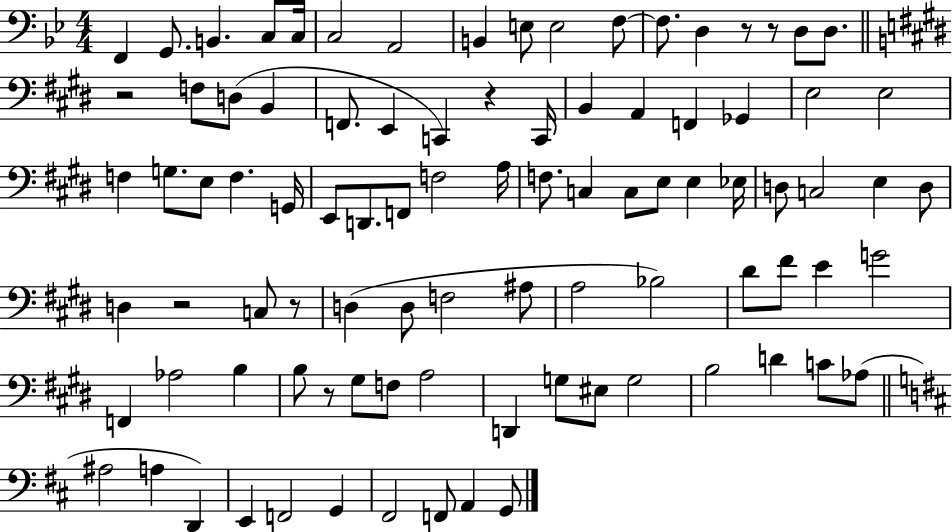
X:1
T:
M:4/4
L:1/8
K:Bb clef=bass
F,,2 G,,3/2 =B,,3 C, C,/2 | C,4 A,,4 | =B,,2 =E, =E,4 F,- | F,3/2 D,2 z z D, D,3/2 ||
K:E clef=bass
z4 =F, (=D, B,,2 | =F,,3/2 E,,2 =C,,2) z2 =C,,/2 | B,,2 A,,2 =F,,2 _G,,2 | E,4 E,4 |
=F,2 =G,3/2 E, =F,3 =G,,/2 | E,, =D,,3/2 =F,, =F,4 A,/2 | =F,3/2 =C,2 =C, E, E,2 _E,/2 | =D, =C,4 E,2 =D, |
=D,2 z4 =C, z | (=D,2 =D, =F,4 ^A, | A,4 _B,4) | D F E2 =G4 |
=F,,2 _A,4 B,2 | B, z G, =F, A,4 | =D,,2 =G, ^E, =G,4 | B,4 =D2 =C (_A, ||
K:D clef=bass
^A,4 =A,2 D,,2) | E,,2 =F,,4 G,,2 | F,,4 =F,, A,,2 G,, |]